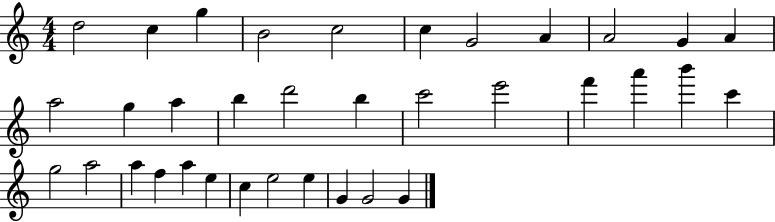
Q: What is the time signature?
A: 4/4